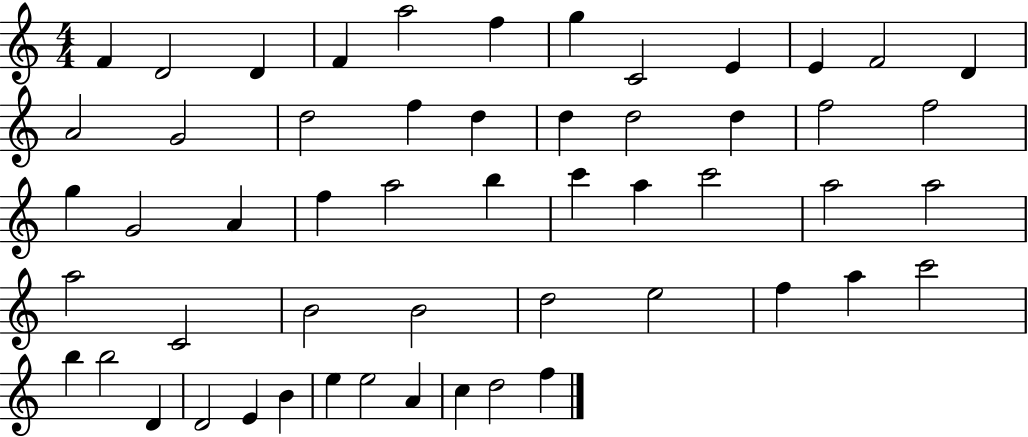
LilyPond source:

{
  \clef treble
  \numericTimeSignature
  \time 4/4
  \key c \major
  f'4 d'2 d'4 | f'4 a''2 f''4 | g''4 c'2 e'4 | e'4 f'2 d'4 | \break a'2 g'2 | d''2 f''4 d''4 | d''4 d''2 d''4 | f''2 f''2 | \break g''4 g'2 a'4 | f''4 a''2 b''4 | c'''4 a''4 c'''2 | a''2 a''2 | \break a''2 c'2 | b'2 b'2 | d''2 e''2 | f''4 a''4 c'''2 | \break b''4 b''2 d'4 | d'2 e'4 b'4 | e''4 e''2 a'4 | c''4 d''2 f''4 | \break \bar "|."
}